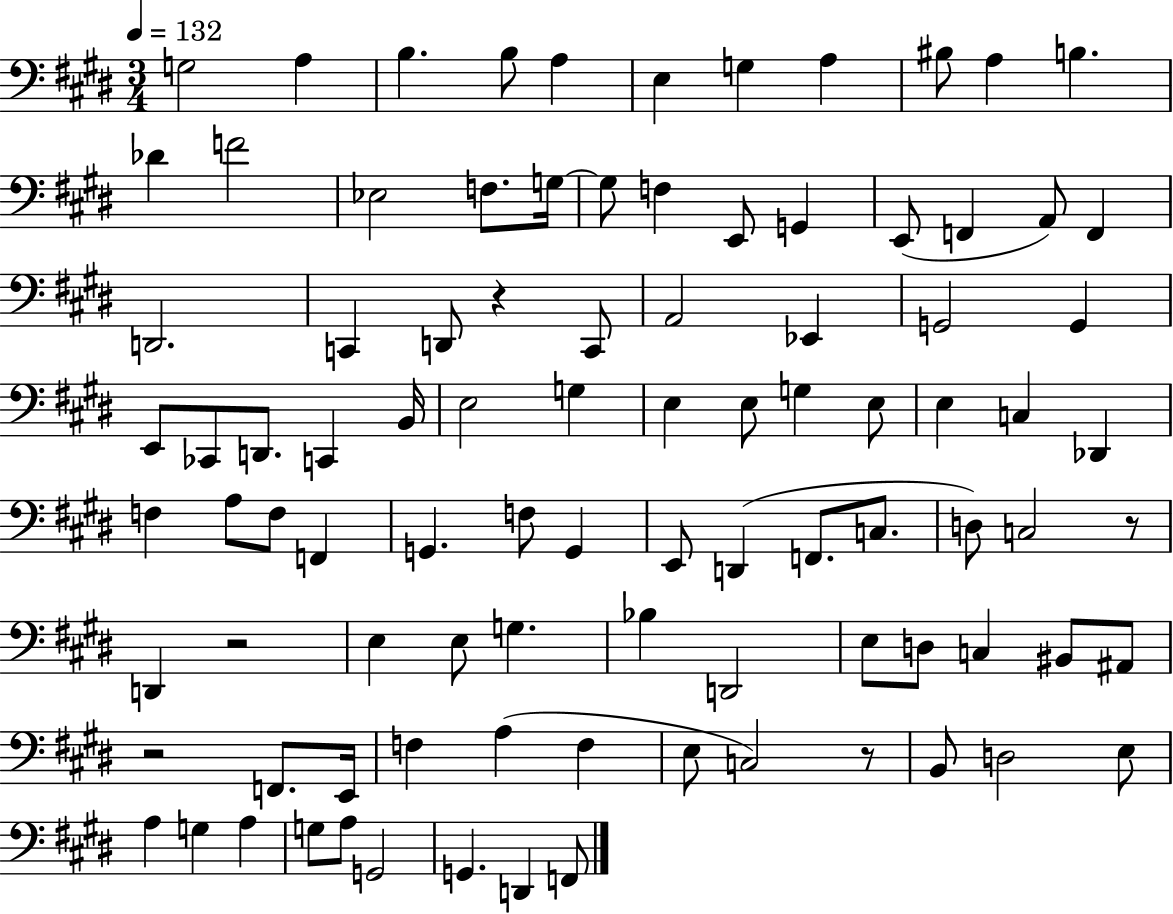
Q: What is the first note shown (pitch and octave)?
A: G3